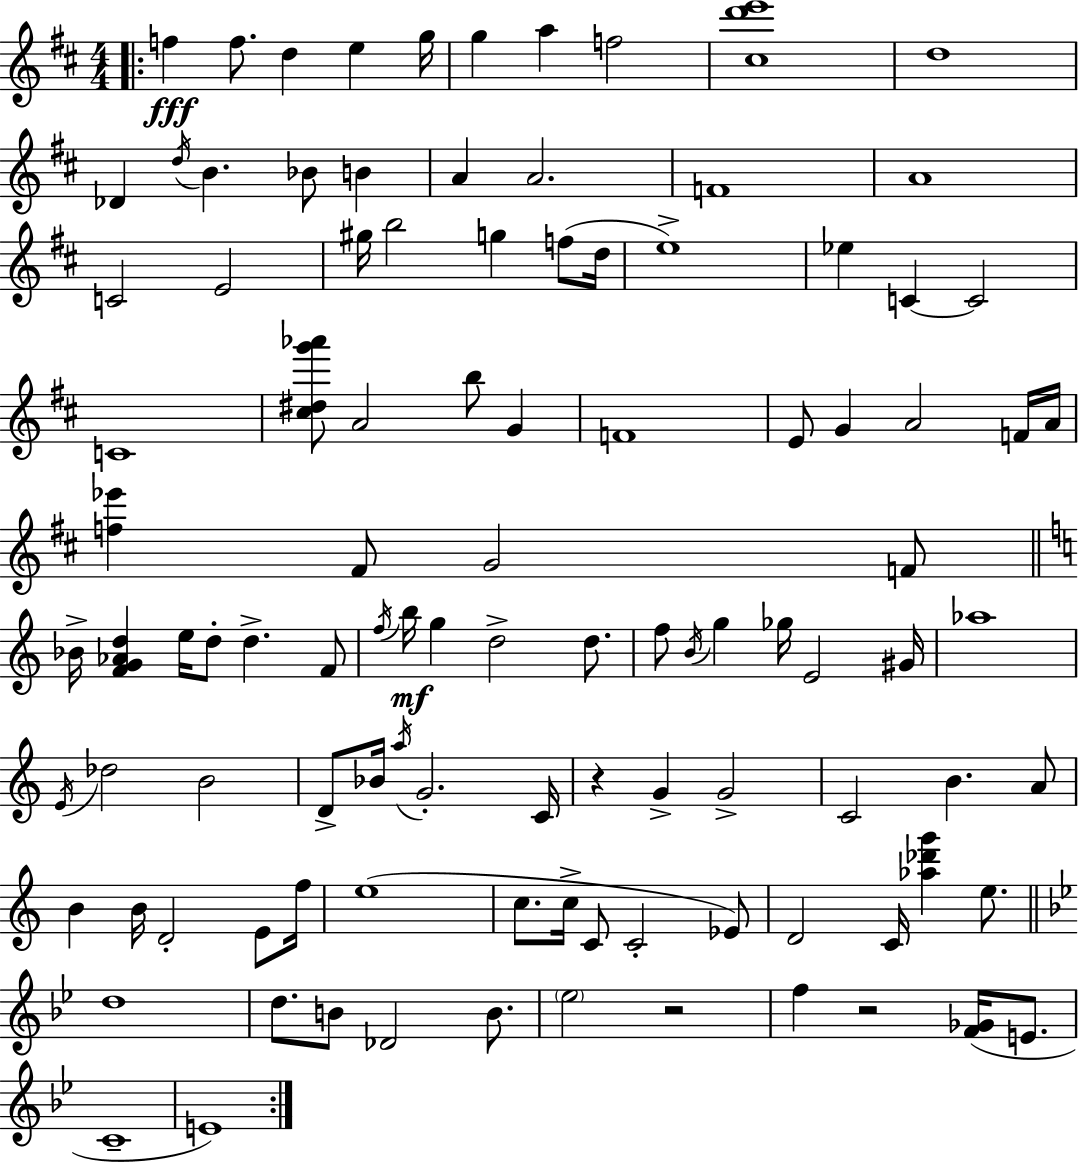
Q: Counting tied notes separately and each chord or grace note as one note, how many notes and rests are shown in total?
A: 105